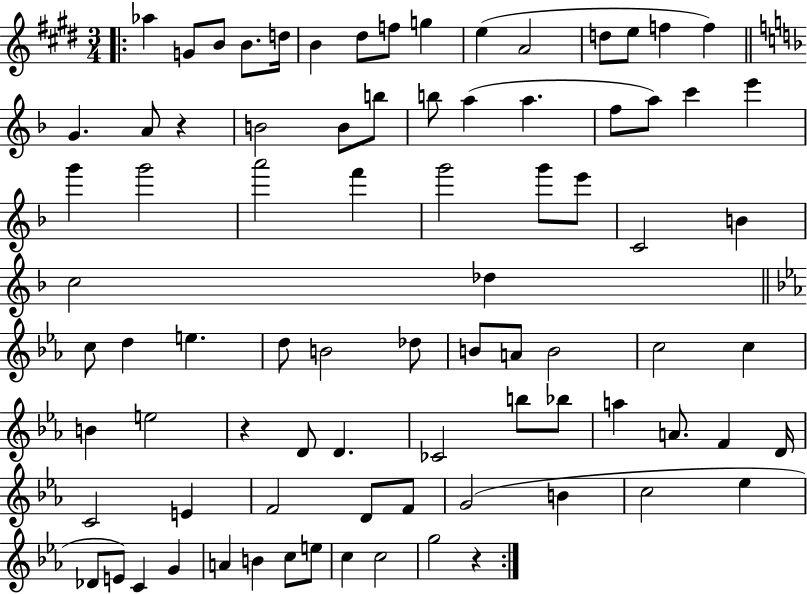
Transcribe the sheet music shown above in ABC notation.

X:1
T:
M:3/4
L:1/8
K:E
|: _a2 =G B B3/2 =d/2 | B2 d =f =g2 | (e2 A4 | =d e =f2 =f2) ||
K:F
G3 A z2 | =B4 =B =b | =b (a2 a3 | f a) c'2 e'2 |
g'2 g'4 | a'4 f'2 | g'4 g' e' | C4 =B2 |
c4 _d2 ||
K:Eb
c d2 =e3 | d =B4 _d | =B =A =B4 | c4 c2 |
=B2 =e4 | z2 D D3 | _C4 =b _b | =a2 =A3/2 F2 D/2 |
C4 =E2 | F4 D F | (G4 =B2 | c4 e2 |
_D =E) C2 G2 | =A2 =B2 c =e | c2 c4 | g4 z2 :|